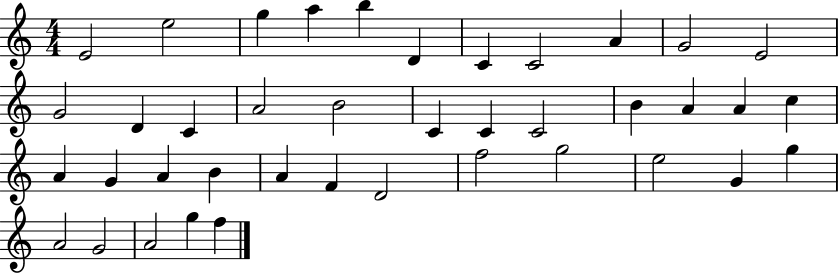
{
  \clef treble
  \numericTimeSignature
  \time 4/4
  \key c \major
  e'2 e''2 | g''4 a''4 b''4 d'4 | c'4 c'2 a'4 | g'2 e'2 | \break g'2 d'4 c'4 | a'2 b'2 | c'4 c'4 c'2 | b'4 a'4 a'4 c''4 | \break a'4 g'4 a'4 b'4 | a'4 f'4 d'2 | f''2 g''2 | e''2 g'4 g''4 | \break a'2 g'2 | a'2 g''4 f''4 | \bar "|."
}